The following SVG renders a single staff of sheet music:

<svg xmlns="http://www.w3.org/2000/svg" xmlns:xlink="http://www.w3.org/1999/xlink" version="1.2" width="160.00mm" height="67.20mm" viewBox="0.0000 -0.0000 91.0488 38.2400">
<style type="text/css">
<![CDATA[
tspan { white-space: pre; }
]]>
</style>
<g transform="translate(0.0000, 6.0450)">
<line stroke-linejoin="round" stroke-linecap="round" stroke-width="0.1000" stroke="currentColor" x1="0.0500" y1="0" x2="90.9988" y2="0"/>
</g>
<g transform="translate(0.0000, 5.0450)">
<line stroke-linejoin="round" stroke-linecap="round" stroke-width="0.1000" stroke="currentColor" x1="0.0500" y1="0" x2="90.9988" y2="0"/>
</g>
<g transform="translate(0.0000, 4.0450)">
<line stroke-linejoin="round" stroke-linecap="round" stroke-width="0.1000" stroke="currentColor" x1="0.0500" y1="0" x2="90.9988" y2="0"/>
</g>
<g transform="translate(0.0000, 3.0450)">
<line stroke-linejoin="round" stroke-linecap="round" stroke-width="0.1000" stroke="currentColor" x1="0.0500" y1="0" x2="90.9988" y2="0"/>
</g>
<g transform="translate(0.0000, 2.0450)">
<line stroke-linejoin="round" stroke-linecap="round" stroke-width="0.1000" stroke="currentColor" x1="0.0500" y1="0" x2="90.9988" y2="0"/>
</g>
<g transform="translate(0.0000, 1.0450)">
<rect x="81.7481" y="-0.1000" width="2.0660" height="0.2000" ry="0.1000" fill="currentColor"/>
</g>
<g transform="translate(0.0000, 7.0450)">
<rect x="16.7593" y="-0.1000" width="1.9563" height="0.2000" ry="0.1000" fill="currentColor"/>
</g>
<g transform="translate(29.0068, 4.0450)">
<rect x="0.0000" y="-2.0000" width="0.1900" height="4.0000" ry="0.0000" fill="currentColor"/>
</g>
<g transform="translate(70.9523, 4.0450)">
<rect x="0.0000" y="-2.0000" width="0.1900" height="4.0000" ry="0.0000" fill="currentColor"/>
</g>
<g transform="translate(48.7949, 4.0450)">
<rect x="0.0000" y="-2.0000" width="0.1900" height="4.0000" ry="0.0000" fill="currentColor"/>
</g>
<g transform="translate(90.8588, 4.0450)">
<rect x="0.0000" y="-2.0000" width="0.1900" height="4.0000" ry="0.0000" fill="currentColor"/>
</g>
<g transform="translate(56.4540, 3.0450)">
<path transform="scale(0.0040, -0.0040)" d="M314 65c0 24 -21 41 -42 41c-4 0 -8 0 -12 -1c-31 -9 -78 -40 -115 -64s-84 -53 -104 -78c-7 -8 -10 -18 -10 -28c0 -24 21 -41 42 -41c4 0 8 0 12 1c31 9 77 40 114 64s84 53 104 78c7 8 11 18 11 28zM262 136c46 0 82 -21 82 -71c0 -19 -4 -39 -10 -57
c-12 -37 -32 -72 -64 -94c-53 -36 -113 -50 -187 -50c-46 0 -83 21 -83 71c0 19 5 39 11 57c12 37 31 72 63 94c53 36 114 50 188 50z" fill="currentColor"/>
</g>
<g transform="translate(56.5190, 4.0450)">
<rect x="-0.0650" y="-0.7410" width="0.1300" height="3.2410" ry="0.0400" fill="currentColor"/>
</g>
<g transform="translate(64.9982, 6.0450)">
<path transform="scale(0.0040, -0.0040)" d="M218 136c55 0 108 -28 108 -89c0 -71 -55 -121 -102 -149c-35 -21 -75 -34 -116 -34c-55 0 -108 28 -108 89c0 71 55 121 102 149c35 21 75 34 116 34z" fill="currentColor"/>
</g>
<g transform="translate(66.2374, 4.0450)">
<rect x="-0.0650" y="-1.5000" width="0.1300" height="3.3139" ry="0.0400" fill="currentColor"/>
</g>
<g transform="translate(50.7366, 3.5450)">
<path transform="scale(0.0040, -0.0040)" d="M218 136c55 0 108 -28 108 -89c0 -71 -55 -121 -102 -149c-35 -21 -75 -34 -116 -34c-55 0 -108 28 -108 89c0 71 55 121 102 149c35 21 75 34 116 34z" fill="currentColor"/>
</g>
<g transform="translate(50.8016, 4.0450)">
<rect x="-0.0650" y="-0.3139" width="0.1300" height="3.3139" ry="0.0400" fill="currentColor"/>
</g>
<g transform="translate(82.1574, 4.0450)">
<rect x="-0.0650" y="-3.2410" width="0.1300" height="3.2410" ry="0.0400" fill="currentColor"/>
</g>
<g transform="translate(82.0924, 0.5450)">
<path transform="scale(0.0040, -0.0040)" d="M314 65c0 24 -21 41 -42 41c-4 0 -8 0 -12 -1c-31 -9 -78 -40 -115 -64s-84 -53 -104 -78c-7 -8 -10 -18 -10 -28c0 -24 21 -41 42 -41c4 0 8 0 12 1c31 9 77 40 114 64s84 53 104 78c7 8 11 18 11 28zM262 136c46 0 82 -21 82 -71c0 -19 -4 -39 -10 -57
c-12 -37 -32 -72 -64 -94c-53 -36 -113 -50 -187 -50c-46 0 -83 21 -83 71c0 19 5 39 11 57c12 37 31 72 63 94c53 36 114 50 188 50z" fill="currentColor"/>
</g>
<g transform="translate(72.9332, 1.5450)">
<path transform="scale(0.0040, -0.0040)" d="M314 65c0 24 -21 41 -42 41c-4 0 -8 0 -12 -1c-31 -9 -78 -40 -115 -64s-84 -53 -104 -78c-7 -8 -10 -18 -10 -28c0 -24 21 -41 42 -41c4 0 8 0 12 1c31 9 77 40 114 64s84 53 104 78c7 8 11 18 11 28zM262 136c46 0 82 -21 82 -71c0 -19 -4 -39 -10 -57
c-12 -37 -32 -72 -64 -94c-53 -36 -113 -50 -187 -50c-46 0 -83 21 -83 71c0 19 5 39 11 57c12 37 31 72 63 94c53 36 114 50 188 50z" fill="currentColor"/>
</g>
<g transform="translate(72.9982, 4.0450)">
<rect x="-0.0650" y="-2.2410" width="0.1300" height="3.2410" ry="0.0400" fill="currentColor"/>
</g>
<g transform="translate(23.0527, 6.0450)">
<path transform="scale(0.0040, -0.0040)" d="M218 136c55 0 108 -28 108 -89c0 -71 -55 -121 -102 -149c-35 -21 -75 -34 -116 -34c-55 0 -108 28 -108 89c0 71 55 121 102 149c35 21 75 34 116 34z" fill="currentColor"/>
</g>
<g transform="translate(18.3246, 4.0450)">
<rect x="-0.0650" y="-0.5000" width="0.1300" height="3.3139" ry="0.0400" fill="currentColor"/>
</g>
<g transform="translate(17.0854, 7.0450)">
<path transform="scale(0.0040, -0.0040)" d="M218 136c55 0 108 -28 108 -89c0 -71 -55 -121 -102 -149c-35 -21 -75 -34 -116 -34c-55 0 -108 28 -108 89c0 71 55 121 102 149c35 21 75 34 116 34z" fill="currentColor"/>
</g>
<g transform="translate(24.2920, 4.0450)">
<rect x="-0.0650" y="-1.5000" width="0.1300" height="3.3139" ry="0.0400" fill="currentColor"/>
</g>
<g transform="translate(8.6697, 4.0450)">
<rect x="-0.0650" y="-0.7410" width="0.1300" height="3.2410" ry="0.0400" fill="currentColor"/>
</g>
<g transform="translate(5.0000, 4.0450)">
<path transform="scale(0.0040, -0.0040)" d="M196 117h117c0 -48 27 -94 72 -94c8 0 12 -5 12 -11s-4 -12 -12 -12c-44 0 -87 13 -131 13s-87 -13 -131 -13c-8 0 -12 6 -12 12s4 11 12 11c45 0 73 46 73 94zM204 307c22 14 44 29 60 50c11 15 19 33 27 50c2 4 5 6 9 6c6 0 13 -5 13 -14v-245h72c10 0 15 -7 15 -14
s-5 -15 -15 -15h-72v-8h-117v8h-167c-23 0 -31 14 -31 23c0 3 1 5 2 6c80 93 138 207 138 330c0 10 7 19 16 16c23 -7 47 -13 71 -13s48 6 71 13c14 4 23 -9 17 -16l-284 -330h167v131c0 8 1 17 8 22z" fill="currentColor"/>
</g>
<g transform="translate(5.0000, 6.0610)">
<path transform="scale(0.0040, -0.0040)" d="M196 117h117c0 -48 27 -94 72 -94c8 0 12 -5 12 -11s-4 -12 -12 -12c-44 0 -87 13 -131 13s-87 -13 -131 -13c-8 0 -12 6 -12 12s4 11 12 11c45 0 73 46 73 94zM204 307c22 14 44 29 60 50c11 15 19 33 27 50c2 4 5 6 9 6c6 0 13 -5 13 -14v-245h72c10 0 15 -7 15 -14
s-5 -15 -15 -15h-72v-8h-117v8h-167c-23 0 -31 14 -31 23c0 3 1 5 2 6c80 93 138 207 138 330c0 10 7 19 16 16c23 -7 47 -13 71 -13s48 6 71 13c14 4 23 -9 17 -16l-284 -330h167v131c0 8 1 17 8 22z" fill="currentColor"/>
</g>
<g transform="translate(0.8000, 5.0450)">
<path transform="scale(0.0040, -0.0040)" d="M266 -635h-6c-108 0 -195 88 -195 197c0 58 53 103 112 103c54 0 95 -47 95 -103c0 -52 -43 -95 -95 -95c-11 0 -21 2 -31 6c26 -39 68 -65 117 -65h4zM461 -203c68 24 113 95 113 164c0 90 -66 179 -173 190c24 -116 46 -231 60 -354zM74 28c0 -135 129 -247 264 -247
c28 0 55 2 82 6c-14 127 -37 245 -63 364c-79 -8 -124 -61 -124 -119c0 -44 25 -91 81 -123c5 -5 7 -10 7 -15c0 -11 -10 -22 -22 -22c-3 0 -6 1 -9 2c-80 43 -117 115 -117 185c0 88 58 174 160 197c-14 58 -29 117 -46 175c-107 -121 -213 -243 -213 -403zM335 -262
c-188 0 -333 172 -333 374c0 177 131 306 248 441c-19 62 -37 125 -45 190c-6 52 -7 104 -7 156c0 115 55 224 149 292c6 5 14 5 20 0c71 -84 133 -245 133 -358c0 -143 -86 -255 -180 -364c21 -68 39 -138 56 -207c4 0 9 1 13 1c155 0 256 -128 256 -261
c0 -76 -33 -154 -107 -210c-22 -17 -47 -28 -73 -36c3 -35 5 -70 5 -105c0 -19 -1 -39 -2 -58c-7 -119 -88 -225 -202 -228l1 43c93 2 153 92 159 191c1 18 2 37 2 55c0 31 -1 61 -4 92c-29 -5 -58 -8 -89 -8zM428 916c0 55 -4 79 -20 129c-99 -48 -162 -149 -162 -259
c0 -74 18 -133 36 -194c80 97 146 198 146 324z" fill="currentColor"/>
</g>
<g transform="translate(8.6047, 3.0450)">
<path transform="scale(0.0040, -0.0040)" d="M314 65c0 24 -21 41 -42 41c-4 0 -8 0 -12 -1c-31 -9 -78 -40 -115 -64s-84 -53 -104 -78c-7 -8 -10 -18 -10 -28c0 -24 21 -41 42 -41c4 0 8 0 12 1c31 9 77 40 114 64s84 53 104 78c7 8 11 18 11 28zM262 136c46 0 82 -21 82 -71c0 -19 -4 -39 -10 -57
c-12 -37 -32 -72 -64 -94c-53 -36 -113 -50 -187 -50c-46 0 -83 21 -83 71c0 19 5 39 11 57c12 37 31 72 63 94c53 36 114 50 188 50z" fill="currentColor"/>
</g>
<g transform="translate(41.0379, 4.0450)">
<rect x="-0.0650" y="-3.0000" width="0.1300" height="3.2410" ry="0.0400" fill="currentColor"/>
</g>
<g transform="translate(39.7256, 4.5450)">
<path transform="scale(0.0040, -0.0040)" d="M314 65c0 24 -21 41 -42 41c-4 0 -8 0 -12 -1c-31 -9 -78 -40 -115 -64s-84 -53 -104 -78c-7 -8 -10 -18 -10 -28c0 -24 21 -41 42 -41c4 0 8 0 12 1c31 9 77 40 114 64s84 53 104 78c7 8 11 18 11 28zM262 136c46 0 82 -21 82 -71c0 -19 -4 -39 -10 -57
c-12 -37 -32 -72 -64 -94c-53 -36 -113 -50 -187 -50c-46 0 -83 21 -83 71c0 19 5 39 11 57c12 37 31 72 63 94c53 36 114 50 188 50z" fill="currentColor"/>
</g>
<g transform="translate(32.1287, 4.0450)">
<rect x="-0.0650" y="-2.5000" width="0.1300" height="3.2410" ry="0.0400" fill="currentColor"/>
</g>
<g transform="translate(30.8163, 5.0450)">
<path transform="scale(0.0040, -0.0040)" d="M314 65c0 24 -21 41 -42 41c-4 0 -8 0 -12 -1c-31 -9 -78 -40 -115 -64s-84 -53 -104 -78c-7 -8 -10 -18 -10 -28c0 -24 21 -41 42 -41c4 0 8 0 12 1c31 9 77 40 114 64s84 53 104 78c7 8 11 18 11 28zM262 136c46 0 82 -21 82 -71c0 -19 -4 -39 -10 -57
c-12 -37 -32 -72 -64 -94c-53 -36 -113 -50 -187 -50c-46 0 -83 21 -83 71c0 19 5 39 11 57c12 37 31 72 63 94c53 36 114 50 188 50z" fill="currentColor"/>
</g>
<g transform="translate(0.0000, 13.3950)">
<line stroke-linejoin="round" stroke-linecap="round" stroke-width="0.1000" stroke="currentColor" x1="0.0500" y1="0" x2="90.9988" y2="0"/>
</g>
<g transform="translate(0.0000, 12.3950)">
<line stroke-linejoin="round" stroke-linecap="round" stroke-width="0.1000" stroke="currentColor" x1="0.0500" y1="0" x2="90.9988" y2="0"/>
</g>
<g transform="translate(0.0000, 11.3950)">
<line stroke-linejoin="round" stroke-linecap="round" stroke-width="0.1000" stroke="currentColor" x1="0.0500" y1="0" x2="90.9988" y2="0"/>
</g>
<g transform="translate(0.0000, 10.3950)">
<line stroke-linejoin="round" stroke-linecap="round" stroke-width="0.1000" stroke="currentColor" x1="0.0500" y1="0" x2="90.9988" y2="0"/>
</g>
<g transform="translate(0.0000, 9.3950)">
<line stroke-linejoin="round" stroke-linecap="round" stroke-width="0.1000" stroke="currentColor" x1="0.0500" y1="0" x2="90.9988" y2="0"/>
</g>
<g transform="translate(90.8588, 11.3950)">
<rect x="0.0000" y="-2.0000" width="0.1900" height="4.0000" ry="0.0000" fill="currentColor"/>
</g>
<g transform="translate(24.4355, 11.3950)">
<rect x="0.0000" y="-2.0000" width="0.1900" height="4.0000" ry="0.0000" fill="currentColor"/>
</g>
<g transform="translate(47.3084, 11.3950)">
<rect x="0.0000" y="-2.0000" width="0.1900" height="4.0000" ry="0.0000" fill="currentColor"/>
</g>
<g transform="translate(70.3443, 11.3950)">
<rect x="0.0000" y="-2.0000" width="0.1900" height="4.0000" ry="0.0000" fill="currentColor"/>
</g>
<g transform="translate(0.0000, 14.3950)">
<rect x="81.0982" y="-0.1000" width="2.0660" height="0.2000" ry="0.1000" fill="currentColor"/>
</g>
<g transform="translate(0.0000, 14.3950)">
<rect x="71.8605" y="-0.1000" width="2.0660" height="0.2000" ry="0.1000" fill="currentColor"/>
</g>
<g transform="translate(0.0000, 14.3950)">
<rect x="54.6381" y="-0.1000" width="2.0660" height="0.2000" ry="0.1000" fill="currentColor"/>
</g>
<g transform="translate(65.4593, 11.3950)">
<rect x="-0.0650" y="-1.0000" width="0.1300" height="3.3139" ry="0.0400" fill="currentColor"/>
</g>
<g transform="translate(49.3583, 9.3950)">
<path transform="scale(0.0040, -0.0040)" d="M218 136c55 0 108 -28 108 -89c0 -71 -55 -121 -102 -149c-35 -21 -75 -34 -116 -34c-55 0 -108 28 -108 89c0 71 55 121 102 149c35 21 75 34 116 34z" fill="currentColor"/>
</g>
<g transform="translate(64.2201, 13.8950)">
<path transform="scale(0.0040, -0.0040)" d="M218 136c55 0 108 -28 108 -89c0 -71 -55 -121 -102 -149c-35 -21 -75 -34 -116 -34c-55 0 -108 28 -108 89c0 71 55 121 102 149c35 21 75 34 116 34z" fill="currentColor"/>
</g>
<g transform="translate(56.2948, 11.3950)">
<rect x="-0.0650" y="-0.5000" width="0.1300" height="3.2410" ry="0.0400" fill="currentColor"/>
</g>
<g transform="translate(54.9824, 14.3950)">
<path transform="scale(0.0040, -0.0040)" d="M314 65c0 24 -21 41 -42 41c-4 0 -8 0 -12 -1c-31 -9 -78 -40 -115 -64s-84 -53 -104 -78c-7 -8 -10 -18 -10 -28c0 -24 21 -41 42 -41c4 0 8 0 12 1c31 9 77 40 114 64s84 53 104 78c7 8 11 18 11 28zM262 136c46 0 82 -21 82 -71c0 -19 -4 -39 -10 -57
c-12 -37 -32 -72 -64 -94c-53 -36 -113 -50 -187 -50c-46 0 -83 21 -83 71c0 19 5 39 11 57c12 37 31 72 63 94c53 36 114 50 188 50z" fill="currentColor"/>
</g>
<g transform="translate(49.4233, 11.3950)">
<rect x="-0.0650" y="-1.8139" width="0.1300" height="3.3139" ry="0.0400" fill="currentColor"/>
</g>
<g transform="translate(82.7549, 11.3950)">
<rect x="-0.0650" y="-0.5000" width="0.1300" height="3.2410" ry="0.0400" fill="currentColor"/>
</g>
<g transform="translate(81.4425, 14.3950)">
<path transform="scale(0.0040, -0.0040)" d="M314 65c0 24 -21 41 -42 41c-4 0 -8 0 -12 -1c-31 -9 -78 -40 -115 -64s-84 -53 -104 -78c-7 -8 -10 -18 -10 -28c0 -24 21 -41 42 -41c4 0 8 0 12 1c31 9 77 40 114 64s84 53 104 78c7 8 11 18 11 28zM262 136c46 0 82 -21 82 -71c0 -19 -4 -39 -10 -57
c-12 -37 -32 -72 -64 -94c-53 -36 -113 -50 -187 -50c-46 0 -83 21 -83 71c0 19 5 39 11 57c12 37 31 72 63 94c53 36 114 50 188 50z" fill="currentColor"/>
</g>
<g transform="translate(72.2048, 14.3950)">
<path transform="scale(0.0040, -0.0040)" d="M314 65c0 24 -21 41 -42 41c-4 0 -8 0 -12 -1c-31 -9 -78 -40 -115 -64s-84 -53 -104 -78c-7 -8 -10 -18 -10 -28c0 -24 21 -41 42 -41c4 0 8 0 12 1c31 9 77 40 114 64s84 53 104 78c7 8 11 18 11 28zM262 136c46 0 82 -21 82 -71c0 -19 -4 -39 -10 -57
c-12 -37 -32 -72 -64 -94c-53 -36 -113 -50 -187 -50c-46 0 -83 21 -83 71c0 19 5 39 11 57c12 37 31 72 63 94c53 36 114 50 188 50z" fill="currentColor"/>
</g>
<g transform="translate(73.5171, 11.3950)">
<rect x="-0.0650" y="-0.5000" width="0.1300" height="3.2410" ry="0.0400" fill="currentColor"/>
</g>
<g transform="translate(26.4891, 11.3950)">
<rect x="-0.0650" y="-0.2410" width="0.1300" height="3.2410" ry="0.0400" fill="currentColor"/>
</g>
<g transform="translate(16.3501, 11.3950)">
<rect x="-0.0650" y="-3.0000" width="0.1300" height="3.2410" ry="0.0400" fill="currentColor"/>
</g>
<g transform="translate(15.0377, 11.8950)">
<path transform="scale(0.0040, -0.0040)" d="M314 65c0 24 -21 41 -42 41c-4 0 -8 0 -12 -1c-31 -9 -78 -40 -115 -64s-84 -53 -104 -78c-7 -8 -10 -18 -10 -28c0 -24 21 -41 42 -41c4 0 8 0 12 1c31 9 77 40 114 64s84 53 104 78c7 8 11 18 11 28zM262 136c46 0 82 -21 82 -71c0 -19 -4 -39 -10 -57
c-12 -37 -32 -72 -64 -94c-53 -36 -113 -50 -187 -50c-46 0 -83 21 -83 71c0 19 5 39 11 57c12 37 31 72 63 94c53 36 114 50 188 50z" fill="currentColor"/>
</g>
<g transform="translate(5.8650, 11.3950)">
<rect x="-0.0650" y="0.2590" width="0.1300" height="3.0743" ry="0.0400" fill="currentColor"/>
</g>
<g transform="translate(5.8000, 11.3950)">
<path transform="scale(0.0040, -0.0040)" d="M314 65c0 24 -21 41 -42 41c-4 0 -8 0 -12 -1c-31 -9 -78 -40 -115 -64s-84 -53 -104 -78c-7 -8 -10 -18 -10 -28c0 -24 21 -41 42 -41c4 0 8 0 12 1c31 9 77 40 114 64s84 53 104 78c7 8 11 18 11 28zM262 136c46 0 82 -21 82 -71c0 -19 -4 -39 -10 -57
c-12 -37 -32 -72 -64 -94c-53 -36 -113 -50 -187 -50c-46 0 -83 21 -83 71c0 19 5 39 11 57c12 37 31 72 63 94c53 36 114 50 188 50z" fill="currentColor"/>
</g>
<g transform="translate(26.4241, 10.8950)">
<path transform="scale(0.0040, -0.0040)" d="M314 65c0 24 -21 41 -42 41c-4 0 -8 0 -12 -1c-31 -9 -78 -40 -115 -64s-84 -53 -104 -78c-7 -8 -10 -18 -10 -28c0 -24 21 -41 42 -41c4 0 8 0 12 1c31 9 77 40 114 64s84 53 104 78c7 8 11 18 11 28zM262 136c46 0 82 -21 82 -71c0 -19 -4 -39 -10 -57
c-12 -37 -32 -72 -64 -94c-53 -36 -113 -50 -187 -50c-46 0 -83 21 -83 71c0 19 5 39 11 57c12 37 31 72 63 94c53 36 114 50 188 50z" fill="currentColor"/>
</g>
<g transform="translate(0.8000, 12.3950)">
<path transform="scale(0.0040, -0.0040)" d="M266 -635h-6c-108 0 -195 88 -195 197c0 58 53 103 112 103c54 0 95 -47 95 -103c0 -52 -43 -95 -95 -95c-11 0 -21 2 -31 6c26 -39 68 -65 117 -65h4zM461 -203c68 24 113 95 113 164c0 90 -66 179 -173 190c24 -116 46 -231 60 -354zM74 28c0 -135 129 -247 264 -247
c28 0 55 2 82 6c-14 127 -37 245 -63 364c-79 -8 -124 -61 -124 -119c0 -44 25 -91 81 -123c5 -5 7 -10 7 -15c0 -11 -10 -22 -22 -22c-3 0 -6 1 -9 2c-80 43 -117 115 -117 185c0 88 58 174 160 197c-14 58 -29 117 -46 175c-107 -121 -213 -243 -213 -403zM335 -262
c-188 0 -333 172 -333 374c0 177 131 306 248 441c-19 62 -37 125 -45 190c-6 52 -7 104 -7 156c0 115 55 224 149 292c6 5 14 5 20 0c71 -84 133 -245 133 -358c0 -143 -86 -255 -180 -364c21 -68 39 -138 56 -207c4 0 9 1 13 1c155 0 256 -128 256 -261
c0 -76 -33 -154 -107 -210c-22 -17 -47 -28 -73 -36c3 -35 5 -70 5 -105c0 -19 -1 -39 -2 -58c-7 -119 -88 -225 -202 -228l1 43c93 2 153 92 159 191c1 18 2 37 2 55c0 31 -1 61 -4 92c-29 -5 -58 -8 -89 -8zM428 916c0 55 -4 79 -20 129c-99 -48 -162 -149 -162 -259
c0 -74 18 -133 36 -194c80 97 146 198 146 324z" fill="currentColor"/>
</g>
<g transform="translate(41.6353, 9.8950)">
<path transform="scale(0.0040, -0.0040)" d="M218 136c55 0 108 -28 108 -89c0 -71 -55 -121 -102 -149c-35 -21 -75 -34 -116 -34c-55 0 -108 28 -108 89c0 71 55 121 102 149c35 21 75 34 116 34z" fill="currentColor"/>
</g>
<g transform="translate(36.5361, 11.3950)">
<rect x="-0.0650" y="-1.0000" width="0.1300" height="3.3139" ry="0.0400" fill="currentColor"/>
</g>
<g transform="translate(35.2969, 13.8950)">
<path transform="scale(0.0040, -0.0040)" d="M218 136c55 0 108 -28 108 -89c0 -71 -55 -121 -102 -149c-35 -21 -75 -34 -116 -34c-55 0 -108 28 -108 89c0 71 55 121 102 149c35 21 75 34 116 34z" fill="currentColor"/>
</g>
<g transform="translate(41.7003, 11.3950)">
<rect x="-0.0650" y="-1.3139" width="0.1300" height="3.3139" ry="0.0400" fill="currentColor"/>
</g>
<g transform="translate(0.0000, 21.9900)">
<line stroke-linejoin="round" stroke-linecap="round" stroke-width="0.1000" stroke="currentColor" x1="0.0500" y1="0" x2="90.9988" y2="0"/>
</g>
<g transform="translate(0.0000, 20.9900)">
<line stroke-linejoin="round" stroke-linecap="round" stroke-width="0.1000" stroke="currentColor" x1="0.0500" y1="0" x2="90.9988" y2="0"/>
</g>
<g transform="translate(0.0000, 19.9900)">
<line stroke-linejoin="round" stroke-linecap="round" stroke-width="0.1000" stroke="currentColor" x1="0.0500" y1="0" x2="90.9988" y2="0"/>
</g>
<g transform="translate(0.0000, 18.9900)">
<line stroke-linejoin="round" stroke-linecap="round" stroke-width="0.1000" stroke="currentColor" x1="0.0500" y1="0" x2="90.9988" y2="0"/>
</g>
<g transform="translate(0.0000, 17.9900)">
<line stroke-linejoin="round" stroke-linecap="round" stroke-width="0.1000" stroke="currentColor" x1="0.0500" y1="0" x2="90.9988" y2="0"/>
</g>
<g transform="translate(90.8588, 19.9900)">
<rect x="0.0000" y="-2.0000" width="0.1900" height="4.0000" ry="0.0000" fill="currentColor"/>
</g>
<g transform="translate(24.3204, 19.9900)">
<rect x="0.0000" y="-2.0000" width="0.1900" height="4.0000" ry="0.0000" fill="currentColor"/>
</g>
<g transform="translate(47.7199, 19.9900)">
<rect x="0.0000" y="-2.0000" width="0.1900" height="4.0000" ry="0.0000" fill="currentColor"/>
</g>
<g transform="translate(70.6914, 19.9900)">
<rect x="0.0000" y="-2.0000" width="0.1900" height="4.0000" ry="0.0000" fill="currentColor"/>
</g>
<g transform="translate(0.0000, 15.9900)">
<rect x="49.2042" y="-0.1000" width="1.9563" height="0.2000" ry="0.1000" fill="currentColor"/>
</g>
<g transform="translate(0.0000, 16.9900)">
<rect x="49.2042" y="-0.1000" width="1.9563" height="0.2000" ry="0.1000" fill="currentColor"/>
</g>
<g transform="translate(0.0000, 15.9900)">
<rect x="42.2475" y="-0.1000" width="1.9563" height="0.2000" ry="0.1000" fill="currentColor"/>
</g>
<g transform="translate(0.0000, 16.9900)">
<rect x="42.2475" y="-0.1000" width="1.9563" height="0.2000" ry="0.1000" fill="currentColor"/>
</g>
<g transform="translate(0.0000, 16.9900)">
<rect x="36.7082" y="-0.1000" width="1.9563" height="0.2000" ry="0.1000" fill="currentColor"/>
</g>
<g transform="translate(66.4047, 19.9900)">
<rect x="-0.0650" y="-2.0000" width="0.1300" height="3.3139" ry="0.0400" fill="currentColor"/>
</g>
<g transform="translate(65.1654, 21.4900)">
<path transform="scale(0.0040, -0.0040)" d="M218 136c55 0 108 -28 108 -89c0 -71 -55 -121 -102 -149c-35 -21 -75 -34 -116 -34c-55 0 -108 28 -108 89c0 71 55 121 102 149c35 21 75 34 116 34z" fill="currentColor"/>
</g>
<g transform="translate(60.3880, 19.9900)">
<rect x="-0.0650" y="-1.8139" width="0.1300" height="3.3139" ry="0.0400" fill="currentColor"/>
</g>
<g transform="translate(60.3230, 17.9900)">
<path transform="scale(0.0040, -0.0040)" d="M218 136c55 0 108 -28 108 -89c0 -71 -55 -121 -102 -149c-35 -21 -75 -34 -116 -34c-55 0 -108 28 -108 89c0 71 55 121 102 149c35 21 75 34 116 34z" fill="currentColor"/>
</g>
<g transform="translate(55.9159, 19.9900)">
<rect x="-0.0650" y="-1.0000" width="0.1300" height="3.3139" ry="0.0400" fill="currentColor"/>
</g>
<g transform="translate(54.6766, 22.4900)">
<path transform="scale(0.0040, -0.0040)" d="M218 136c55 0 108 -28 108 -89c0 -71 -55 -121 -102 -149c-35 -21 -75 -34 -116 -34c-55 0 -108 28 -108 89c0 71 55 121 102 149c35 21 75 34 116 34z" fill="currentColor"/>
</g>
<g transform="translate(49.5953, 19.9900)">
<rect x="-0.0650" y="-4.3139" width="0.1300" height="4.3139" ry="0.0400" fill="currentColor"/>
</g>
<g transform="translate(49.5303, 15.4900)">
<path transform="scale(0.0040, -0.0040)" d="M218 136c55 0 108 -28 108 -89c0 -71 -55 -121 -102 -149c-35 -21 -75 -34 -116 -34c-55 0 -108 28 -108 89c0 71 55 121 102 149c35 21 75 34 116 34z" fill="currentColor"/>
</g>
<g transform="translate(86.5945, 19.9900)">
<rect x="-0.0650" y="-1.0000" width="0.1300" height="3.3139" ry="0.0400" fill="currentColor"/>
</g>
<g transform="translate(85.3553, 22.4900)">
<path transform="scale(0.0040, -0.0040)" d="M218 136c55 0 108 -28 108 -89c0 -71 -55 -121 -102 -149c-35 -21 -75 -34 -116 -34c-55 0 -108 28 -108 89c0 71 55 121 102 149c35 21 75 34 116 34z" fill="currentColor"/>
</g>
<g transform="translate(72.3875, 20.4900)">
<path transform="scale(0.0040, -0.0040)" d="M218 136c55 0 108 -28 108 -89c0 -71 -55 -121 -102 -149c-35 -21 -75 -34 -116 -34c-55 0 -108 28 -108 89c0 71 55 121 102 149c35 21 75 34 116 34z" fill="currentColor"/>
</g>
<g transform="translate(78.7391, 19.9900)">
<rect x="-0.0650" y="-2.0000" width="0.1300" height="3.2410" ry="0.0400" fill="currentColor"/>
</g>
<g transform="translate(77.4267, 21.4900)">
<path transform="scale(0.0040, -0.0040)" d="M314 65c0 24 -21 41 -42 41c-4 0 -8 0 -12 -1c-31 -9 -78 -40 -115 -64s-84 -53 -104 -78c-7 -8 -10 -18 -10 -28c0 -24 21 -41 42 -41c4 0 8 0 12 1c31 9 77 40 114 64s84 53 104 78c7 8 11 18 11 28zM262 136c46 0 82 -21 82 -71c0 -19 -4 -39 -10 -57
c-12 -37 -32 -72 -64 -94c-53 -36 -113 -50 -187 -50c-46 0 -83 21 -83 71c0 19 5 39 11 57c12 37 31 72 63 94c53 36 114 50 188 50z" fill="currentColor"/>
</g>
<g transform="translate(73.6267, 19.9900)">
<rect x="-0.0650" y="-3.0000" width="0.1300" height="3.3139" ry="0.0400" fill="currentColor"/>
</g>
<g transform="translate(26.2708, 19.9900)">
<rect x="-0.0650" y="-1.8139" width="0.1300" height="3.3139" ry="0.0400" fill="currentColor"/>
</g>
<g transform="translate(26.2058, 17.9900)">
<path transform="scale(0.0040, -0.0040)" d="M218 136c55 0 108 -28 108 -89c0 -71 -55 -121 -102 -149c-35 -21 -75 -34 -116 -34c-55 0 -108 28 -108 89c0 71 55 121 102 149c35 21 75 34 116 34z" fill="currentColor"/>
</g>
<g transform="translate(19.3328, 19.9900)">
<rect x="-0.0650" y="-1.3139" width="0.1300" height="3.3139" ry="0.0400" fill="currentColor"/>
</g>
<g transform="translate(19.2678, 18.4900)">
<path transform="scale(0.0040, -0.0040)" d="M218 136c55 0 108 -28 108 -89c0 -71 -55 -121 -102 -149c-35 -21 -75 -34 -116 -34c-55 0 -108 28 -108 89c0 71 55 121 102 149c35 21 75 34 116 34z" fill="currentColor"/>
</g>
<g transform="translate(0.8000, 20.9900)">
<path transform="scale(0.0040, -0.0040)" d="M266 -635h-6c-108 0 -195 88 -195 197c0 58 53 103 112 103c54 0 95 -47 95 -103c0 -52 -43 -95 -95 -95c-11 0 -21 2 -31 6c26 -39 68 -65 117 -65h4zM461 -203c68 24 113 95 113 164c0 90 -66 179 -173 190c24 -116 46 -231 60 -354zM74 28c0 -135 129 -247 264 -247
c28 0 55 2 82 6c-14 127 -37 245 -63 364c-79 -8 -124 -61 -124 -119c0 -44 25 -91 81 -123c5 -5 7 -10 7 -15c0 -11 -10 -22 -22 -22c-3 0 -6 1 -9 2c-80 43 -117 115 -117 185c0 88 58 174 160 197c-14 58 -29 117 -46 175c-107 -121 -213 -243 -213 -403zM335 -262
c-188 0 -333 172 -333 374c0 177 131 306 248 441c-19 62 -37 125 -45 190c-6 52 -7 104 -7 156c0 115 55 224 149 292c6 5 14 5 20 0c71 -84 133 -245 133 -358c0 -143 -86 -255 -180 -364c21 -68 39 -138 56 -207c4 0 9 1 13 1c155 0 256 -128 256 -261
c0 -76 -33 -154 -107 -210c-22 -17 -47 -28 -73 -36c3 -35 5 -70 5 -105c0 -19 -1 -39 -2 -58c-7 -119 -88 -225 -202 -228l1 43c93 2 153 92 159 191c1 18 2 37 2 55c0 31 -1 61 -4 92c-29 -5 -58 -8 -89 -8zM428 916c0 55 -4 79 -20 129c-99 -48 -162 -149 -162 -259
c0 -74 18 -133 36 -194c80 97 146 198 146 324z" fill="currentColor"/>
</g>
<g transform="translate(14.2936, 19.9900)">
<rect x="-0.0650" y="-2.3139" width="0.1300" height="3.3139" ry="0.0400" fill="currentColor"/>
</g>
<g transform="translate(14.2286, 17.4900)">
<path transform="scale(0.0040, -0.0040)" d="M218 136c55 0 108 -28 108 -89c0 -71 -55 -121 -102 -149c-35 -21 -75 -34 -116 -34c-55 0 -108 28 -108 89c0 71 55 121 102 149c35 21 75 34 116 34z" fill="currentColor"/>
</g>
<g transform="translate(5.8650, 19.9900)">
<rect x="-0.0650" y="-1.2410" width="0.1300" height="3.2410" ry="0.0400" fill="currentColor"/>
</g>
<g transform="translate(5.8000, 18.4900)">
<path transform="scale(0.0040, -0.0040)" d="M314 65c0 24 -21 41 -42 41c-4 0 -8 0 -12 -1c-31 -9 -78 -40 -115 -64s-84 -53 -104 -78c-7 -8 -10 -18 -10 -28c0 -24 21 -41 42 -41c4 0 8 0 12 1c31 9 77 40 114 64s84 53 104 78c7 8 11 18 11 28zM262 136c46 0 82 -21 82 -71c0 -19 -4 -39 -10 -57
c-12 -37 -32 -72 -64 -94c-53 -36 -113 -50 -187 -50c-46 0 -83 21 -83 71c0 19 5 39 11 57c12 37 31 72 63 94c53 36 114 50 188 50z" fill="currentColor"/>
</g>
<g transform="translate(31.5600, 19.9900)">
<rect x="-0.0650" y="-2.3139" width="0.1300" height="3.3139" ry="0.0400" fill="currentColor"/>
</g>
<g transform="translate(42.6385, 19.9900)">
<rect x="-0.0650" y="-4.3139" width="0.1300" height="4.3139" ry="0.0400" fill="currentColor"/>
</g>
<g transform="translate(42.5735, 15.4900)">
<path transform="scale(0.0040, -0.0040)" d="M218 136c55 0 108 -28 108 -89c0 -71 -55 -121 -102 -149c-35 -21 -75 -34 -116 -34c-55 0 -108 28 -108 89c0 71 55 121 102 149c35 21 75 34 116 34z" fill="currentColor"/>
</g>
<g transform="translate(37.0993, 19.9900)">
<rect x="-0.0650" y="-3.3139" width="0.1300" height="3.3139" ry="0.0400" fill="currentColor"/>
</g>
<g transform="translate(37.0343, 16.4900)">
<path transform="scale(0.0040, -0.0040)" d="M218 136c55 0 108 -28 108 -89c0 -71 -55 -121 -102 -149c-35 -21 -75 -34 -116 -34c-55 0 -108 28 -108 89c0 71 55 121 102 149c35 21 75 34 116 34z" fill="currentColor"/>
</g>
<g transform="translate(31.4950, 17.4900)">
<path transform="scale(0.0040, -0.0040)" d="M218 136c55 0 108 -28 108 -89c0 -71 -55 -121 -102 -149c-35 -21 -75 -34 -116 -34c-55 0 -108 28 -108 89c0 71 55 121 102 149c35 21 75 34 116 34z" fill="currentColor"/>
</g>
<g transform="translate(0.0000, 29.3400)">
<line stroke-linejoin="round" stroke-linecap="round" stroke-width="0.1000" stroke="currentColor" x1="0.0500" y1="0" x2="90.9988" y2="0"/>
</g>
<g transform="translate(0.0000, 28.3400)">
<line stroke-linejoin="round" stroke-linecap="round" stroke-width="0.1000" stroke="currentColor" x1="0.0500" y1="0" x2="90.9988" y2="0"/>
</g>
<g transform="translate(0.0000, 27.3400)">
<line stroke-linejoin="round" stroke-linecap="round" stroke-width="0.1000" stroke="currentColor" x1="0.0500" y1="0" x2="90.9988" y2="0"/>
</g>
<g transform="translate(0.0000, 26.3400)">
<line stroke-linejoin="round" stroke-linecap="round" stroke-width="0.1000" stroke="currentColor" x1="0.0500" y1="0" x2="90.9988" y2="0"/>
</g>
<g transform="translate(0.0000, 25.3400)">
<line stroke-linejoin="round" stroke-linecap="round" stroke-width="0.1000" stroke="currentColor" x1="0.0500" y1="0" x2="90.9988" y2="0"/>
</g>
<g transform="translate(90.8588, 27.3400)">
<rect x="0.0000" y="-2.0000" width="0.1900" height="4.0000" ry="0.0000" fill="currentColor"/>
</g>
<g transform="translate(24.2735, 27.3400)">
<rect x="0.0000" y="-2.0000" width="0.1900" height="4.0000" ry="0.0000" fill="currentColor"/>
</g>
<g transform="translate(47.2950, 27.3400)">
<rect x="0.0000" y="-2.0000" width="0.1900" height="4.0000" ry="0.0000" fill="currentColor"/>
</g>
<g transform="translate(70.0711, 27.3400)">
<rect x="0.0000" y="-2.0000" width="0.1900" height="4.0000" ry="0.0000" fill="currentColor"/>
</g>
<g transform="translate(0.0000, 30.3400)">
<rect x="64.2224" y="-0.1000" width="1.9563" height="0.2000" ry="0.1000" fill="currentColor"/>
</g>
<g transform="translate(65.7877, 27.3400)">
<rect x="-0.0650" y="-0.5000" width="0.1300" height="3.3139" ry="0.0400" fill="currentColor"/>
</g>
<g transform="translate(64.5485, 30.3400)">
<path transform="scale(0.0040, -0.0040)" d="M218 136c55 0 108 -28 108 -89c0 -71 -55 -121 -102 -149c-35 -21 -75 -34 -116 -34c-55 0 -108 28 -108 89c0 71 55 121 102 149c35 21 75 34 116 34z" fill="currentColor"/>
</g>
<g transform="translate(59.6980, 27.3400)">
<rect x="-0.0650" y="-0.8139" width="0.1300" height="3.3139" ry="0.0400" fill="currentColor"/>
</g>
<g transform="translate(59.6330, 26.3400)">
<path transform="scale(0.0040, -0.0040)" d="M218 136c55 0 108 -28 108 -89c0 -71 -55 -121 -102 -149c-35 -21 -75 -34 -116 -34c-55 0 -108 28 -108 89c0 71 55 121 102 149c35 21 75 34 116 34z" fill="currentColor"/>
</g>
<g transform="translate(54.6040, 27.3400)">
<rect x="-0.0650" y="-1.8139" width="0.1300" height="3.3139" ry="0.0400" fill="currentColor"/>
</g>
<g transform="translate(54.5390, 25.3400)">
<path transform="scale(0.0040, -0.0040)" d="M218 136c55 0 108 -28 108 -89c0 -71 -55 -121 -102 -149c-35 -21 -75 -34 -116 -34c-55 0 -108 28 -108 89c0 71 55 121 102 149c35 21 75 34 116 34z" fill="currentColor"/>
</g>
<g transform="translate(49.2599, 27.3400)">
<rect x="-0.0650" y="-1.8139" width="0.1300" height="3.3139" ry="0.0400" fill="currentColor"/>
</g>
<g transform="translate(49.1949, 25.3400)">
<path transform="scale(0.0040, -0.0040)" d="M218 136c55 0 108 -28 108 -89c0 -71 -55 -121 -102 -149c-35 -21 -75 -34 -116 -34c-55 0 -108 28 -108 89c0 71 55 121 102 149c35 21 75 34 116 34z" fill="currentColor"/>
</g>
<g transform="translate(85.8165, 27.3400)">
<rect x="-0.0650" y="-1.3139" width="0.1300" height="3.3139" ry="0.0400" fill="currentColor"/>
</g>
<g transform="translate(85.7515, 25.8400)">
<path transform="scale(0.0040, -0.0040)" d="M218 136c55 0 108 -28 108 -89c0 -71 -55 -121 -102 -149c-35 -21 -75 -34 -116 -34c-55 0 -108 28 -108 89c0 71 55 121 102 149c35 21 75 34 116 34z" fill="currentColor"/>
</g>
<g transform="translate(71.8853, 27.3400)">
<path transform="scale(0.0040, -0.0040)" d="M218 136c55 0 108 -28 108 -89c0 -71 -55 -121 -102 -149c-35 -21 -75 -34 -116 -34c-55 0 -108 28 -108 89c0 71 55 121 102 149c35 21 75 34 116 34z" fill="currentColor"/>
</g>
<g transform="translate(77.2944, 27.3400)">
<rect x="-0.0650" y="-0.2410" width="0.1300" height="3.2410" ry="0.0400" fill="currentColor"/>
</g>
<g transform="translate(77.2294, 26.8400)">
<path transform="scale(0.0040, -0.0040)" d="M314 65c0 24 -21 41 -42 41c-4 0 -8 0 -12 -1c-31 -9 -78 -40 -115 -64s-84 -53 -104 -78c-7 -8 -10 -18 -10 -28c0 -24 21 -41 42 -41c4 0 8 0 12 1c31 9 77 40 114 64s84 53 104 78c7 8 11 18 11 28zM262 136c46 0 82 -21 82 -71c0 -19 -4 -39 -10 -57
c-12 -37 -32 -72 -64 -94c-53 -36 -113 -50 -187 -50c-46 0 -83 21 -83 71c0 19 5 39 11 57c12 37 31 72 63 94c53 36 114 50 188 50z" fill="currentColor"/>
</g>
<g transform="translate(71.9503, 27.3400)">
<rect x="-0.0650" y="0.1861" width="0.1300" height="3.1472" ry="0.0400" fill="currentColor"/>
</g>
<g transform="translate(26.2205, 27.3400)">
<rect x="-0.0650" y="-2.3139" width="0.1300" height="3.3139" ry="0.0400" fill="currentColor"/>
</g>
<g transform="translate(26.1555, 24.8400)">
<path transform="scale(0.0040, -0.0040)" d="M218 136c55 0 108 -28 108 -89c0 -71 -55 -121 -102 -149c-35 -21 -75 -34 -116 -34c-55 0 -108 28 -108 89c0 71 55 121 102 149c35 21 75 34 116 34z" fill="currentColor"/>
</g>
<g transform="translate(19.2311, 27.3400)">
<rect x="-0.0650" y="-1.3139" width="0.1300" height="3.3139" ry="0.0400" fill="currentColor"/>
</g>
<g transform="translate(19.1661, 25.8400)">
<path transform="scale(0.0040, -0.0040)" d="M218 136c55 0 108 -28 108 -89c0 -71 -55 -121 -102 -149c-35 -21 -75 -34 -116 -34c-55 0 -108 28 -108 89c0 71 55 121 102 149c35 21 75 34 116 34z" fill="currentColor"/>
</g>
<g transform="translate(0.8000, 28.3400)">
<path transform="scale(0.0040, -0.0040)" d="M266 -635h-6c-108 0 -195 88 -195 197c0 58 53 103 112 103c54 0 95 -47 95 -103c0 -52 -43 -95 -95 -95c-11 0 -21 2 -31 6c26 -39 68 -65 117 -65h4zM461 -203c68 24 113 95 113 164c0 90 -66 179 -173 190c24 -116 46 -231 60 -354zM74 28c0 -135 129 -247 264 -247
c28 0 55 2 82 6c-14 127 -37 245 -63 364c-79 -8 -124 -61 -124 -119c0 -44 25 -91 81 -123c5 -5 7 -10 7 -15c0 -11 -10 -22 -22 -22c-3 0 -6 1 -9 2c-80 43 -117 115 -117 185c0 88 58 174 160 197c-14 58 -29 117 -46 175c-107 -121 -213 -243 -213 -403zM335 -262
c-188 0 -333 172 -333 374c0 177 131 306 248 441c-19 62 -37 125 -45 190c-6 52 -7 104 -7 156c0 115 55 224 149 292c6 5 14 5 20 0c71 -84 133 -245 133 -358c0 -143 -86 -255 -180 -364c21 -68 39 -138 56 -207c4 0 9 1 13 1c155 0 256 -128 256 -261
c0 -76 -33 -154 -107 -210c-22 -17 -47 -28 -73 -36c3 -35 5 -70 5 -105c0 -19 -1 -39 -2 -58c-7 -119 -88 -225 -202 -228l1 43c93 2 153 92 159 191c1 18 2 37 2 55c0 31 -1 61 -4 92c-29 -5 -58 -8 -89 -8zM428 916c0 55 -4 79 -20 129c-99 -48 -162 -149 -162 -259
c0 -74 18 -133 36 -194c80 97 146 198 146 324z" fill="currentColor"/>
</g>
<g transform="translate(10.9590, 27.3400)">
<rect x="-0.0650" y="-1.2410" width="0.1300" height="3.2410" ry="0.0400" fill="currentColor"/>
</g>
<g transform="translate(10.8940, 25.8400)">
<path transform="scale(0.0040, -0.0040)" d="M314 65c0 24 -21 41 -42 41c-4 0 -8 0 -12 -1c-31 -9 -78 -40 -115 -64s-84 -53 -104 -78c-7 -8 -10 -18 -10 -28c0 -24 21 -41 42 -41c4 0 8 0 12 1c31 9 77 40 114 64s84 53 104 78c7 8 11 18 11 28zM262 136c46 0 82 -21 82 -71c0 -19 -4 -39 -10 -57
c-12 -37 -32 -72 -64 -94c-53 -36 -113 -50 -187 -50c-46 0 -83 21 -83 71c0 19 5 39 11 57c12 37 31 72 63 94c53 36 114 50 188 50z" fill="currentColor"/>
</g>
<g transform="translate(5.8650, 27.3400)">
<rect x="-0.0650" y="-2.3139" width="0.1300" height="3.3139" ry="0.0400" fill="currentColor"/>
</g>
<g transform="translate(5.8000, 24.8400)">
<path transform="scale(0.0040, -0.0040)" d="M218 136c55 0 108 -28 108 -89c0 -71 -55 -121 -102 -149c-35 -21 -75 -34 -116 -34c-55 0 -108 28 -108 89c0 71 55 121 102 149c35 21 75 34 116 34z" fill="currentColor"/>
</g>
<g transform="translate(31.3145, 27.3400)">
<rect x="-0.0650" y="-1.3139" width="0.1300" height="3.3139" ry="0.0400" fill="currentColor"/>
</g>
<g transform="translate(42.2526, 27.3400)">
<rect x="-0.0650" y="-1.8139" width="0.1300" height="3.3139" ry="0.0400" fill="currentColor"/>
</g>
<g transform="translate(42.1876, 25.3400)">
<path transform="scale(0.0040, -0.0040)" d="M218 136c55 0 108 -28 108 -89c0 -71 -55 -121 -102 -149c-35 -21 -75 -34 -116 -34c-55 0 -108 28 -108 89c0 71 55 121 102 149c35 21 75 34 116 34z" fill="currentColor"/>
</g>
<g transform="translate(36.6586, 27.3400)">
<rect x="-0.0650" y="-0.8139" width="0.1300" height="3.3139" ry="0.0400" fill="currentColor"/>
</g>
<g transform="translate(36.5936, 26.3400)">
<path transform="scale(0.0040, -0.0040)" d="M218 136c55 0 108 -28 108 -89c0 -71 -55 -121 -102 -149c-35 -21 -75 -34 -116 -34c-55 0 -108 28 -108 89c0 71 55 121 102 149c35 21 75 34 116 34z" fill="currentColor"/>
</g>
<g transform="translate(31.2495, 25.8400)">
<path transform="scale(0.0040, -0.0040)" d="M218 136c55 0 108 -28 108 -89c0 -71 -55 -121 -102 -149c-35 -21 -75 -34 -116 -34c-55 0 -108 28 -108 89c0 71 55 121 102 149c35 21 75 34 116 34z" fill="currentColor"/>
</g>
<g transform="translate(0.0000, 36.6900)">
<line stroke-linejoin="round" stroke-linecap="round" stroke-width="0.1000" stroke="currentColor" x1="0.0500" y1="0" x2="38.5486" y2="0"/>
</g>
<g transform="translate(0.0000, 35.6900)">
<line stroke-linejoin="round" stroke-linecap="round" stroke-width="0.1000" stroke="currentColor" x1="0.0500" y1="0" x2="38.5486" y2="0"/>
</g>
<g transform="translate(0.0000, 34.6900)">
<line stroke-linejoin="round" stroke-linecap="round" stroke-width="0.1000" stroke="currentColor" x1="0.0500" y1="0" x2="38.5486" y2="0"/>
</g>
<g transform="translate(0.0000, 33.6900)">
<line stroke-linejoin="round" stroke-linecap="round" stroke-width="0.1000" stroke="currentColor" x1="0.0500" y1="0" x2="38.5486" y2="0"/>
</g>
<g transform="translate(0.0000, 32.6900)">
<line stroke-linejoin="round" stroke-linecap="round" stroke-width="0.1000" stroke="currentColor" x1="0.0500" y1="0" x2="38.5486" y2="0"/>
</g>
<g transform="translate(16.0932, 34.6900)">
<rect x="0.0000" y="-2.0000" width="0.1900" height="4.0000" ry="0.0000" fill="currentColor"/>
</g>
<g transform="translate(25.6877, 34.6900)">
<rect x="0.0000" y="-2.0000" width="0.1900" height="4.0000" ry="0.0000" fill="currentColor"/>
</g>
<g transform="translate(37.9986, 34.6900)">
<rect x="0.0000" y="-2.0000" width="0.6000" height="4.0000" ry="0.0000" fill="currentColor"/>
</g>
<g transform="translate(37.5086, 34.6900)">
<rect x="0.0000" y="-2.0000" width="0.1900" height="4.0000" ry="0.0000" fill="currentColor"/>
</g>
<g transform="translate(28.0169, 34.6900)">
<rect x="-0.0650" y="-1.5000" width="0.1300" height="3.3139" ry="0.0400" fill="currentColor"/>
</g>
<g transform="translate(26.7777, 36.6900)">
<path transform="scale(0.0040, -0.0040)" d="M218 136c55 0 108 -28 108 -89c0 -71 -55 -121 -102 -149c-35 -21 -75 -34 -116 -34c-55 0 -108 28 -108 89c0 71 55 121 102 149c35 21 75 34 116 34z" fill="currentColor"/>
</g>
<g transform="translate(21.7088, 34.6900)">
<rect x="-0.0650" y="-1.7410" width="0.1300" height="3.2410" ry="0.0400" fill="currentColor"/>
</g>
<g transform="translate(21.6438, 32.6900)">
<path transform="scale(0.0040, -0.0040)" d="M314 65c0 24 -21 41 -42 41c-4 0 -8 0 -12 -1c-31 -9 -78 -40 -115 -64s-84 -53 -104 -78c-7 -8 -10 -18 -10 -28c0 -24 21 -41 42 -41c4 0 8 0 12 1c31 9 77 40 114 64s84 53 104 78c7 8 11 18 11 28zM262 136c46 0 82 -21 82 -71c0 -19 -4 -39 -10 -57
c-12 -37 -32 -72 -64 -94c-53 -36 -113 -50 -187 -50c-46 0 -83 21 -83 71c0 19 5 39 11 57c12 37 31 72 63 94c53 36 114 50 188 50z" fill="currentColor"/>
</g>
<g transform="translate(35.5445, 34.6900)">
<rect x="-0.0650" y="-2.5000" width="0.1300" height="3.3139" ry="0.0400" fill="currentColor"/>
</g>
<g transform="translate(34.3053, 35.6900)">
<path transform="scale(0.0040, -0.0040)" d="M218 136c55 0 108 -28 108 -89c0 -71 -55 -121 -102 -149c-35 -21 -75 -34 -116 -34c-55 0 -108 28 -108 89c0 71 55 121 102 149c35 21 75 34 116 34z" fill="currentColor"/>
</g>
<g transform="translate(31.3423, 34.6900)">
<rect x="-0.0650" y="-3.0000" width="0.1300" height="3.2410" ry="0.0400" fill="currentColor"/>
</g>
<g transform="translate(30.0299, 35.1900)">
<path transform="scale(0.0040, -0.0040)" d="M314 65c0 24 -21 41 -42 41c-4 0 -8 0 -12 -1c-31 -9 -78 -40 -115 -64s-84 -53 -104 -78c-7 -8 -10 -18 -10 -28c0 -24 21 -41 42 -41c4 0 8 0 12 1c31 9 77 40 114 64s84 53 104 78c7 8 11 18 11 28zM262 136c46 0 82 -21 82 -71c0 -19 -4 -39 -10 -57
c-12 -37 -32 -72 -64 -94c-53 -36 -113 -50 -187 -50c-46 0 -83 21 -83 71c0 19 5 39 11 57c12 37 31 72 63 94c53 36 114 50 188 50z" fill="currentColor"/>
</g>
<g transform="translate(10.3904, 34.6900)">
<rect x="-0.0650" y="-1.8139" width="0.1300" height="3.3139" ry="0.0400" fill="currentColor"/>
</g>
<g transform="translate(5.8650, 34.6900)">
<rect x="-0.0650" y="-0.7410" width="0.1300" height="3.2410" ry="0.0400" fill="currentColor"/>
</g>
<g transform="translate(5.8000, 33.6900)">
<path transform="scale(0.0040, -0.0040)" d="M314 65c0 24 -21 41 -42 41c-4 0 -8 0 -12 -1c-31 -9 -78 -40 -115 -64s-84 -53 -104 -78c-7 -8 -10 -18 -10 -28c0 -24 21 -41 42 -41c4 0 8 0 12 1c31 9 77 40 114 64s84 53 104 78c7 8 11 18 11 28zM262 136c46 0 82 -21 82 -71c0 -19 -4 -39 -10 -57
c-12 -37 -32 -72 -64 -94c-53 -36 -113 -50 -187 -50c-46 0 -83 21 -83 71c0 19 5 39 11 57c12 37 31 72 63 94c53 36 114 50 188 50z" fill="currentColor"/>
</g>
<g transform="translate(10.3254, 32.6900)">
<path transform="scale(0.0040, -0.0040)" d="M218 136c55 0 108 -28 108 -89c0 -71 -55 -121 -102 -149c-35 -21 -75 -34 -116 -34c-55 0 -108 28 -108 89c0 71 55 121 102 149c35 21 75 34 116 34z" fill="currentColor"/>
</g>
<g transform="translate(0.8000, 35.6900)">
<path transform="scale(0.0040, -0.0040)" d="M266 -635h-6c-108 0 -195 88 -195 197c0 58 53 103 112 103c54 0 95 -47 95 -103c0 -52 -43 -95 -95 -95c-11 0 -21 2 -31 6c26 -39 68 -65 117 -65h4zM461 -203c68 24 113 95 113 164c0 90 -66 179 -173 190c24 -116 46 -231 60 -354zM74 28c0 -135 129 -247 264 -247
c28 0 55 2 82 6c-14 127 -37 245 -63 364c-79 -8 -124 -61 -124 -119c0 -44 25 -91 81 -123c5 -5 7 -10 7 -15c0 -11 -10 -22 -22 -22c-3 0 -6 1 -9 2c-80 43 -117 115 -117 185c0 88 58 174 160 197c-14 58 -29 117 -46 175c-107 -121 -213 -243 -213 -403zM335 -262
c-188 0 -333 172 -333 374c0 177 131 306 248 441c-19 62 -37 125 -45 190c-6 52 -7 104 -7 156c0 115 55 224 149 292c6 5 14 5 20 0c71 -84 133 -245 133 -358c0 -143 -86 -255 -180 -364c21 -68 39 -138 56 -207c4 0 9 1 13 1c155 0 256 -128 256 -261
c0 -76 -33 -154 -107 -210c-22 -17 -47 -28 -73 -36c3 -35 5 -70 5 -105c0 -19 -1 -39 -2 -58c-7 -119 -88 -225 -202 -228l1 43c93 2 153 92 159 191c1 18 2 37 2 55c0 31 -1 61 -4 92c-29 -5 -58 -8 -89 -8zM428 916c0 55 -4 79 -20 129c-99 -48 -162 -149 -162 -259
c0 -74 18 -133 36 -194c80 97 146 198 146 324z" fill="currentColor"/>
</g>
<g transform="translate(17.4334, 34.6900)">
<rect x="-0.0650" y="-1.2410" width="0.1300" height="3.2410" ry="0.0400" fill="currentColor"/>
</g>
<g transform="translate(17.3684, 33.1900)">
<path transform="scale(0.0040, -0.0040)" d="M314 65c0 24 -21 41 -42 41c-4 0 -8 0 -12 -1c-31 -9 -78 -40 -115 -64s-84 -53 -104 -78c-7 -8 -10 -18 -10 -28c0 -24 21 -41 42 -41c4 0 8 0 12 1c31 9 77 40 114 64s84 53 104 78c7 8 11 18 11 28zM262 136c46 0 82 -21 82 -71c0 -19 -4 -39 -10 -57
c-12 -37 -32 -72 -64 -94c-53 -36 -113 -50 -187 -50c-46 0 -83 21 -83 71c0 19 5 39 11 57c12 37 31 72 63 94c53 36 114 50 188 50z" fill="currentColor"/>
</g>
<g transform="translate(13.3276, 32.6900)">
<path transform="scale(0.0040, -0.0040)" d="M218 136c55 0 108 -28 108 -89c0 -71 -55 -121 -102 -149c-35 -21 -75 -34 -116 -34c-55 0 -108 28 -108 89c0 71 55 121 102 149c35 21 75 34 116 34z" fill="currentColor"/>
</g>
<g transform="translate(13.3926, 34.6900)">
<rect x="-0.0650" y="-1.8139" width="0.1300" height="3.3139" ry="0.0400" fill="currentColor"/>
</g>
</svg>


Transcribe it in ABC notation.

X:1
T:
M:4/4
L:1/8
K:C
d4 C2 E2 | G4 A4 | c2 d4 E2 | g4 b4 |
B4 A4 | c4 D2 e2 | f2 C4 D2 | C4 C4 |
e4 g2 e2 | f2 g2 b2 d'2 | d'2 D2 f2 F2 | A2 F4 D2 |
g2 e4 e2 | g2 e2 d2 f2 | f2 f2 d2 C2 | B2 c4 e2 |
d4 f2 f2 | e4 f4 | E2 A4 G2 |]